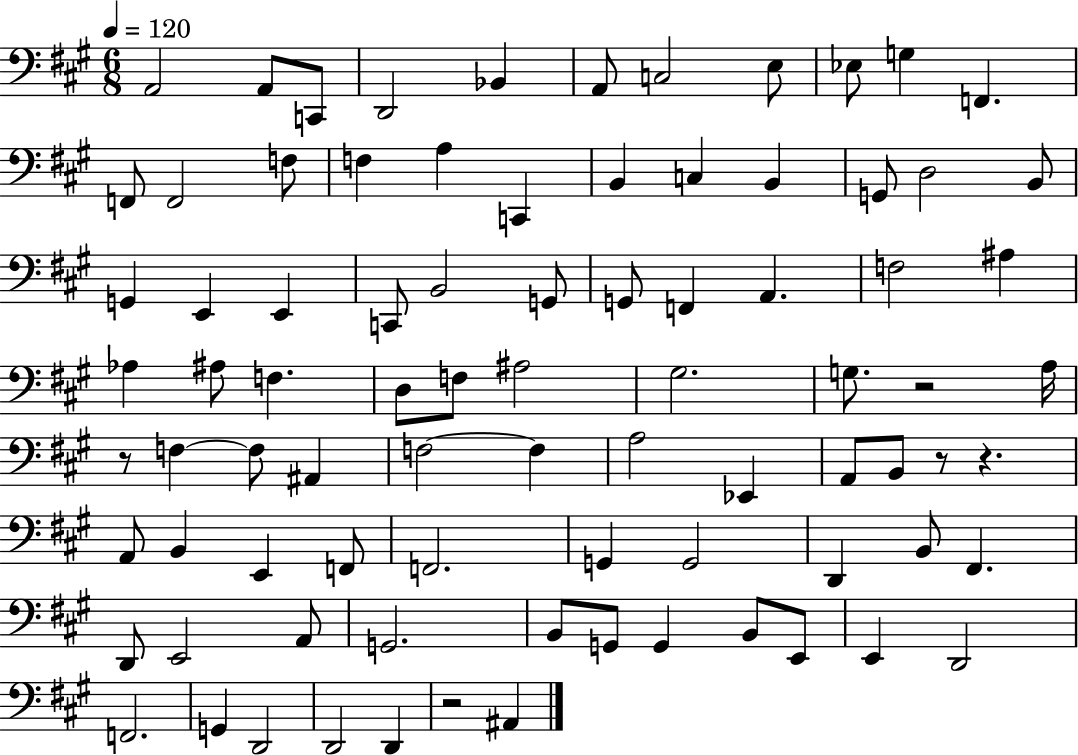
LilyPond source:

{
  \clef bass
  \numericTimeSignature
  \time 6/8
  \key a \major
  \tempo 4 = 120
  a,2 a,8 c,8 | d,2 bes,4 | a,8 c2 e8 | ees8 g4 f,4. | \break f,8 f,2 f8 | f4 a4 c,4 | b,4 c4 b,4 | g,8 d2 b,8 | \break g,4 e,4 e,4 | c,8 b,2 g,8 | g,8 f,4 a,4. | f2 ais4 | \break aes4 ais8 f4. | d8 f8 ais2 | gis2. | g8. r2 a16 | \break r8 f4~ f8 ais,4 | f2~ f4 | a2 ees,4 | a,8 b,8 r8 r4. | \break a,8 b,4 e,4 f,8 | f,2. | g,4 g,2 | d,4 b,8 fis,4. | \break d,8 e,2 a,8 | g,2. | b,8 g,8 g,4 b,8 e,8 | e,4 d,2 | \break f,2. | g,4 d,2 | d,2 d,4 | r2 ais,4 | \break \bar "|."
}